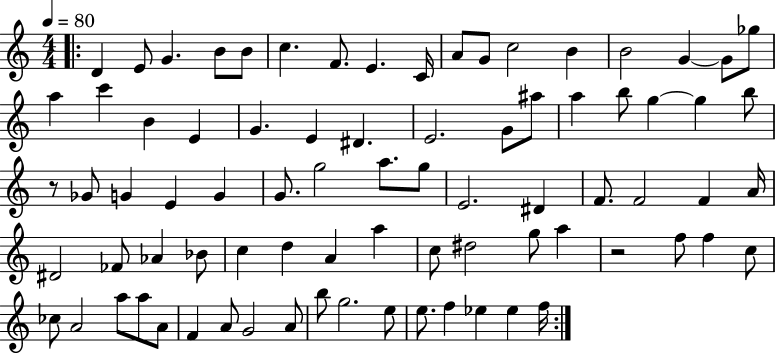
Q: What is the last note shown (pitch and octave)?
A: F5